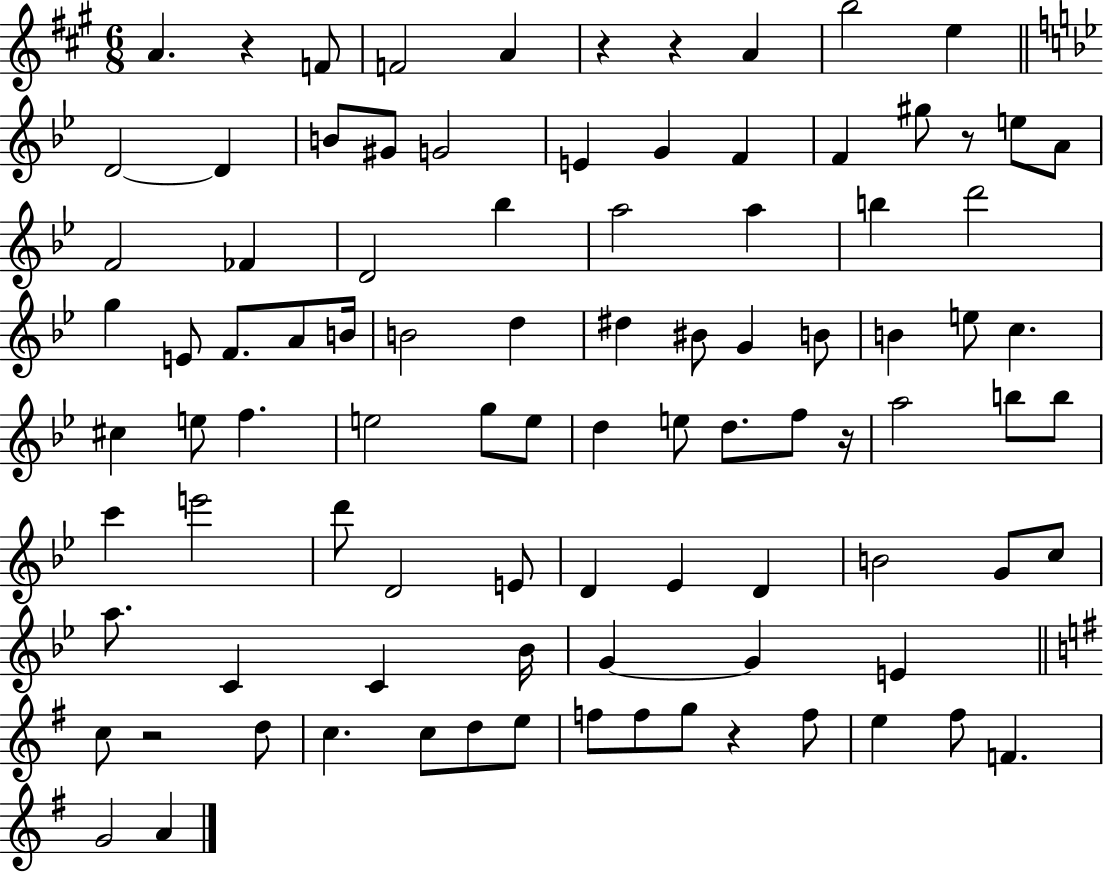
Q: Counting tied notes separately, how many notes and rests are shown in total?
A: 94